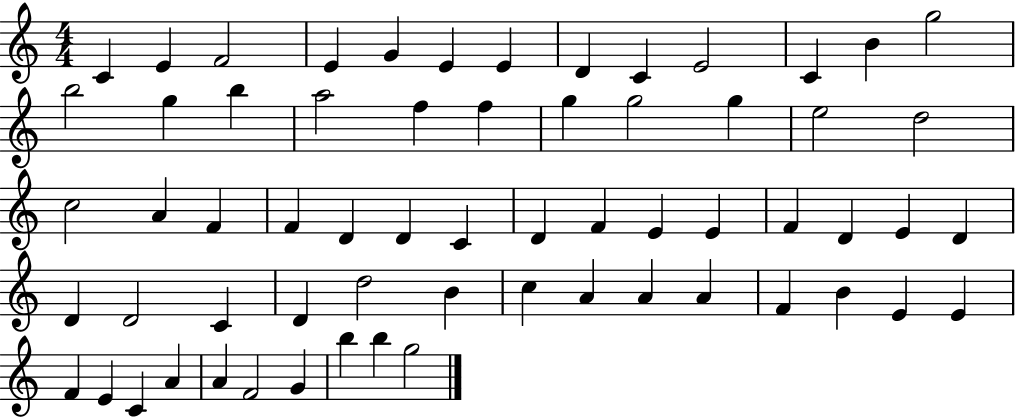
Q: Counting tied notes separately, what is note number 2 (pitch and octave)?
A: E4